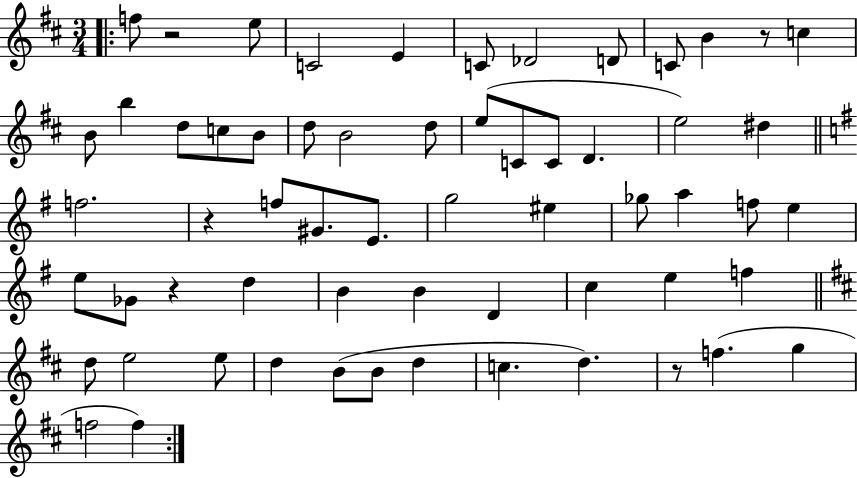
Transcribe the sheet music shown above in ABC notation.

X:1
T:
M:3/4
L:1/8
K:D
|: =f z4 e | =C4 E2 | =C _D4 =D | =C B2 z =c2 |
B b2 d =c B | d B4 d | (e =C =C D3 | e4) ^d2 ||
K:G
=f6 | z2 =f ^G3/2 E3/2 | g4 ^e2 | _g a2 =f e2 |
e _G z2 d2 | B2 B2 D2 | c2 e2 =f2 ||
K:D
d e4 e | d2 (B B d2 | =c3 d3) | z (=f3 g2 |
=f4 =f2) :|